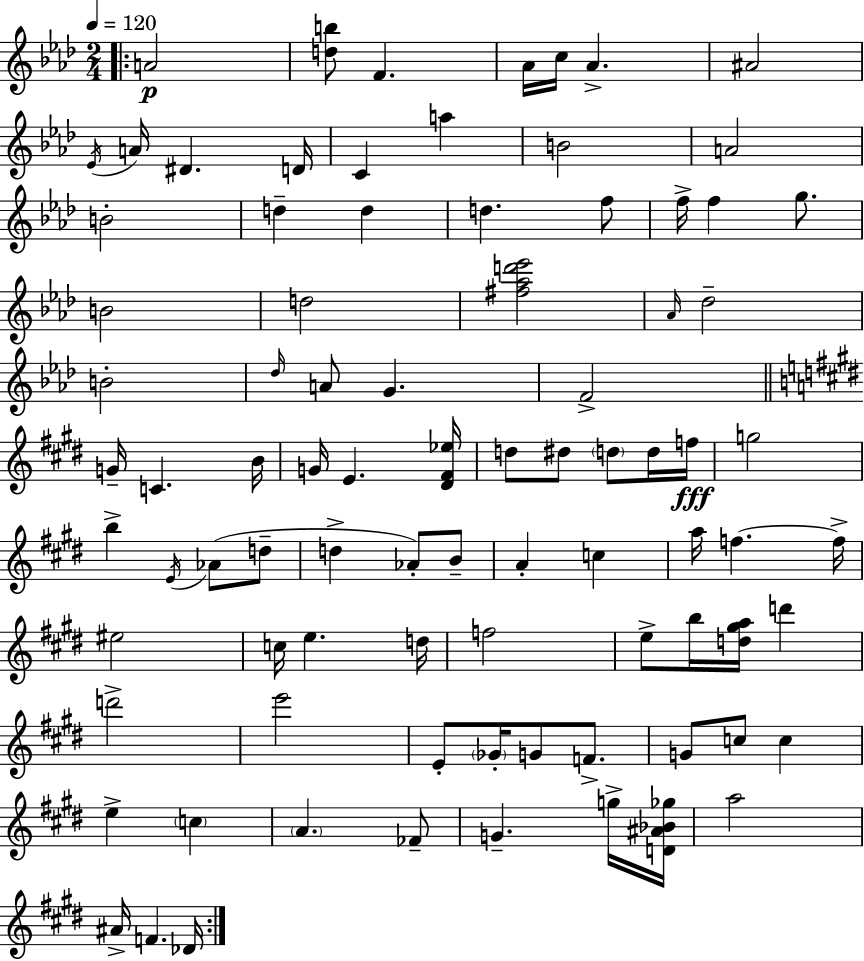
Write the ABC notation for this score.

X:1
T:
M:2/4
L:1/8
Q:1/4=120
K:Ab
|: !p!=A4 | [=d=b] F3 | A/2 c/2 !accent!A3 | ^A4 |
{/E/2} =A/2 ^D3 =D/2 | C2 =a2 | =B4 | =A4 |
.=B4 | !tenuto!=d2 =d2 | =d3 f | !accent!f/2 f2 g3/2 |
=B4 | =d4 | [^fa=d'e']4 | {A/2} !tenuto!d4 |
.=B4 | {d/2} =A G3 | !accent!F4 ||
K:E
!tenuto!=G/2 =C3 B/2 | =G/2 E3 [DF_e]/2 | =d ^d =d =d/2 !fff!=f/2 | =g4 |
!accent!b2 {/E/2} (_A !tenuto!=d | !accent!=d2 ._A) !tenuto!B | .A2 =c2 | a/2 =f3- !accent!=f/2 |
^e4 | =c/2 e3 =d/2 | =f4 | !accent!e b/2 [=dga]/2 =d'2 |
!accent!=d'4 | e'4 | .E ._G/2 =G !accent!=F3/2 | =G =c =c2 |
!accent!e2 =c2 | A3 !tenuto!_F | !tenuto!=G3 !accent!=g/2 [=D^A_B_g]/2 | a4 |
!accent!^A/2 =F3 _D/2 :|